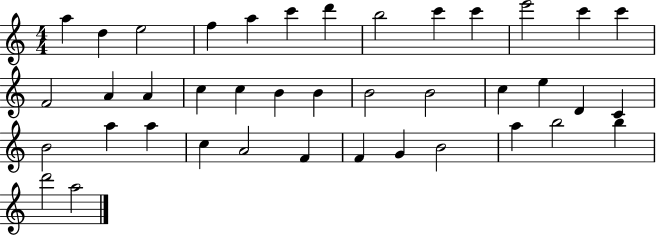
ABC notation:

X:1
T:
M:4/4
L:1/8
K:C
a2 d2 e4 | f2 a2 c'2 d'2 | b4 c'2 c'2 | e'4 c'2 c'2 |
F4 A2 A2 | c2 c2 B2 B2 | B4 B4 | c2 e2 D2 C2 |
B4 a2 a2 | c2 A4 F2 | F2 G2 B4 | a2 b4 b2 |
d'4 a4 |]